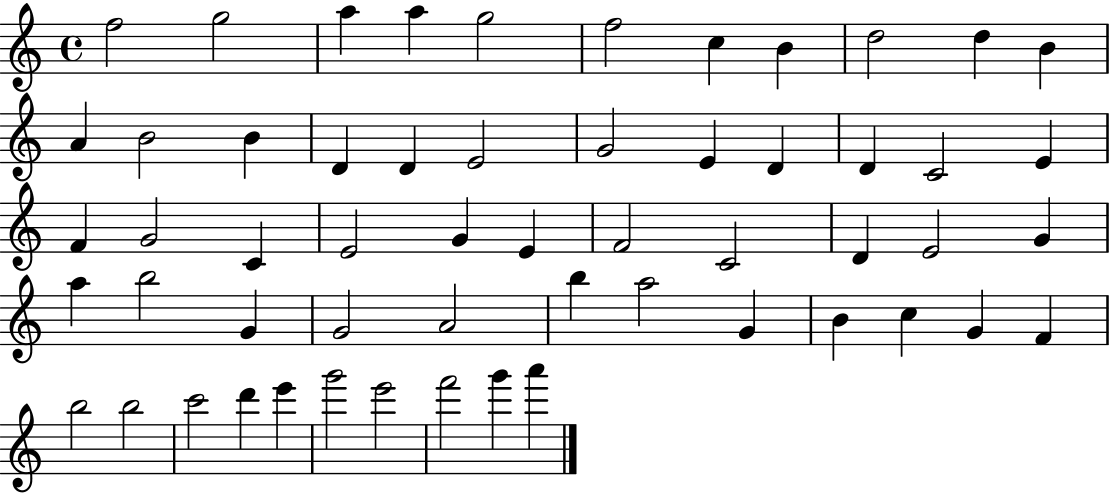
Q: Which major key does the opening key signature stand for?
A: C major